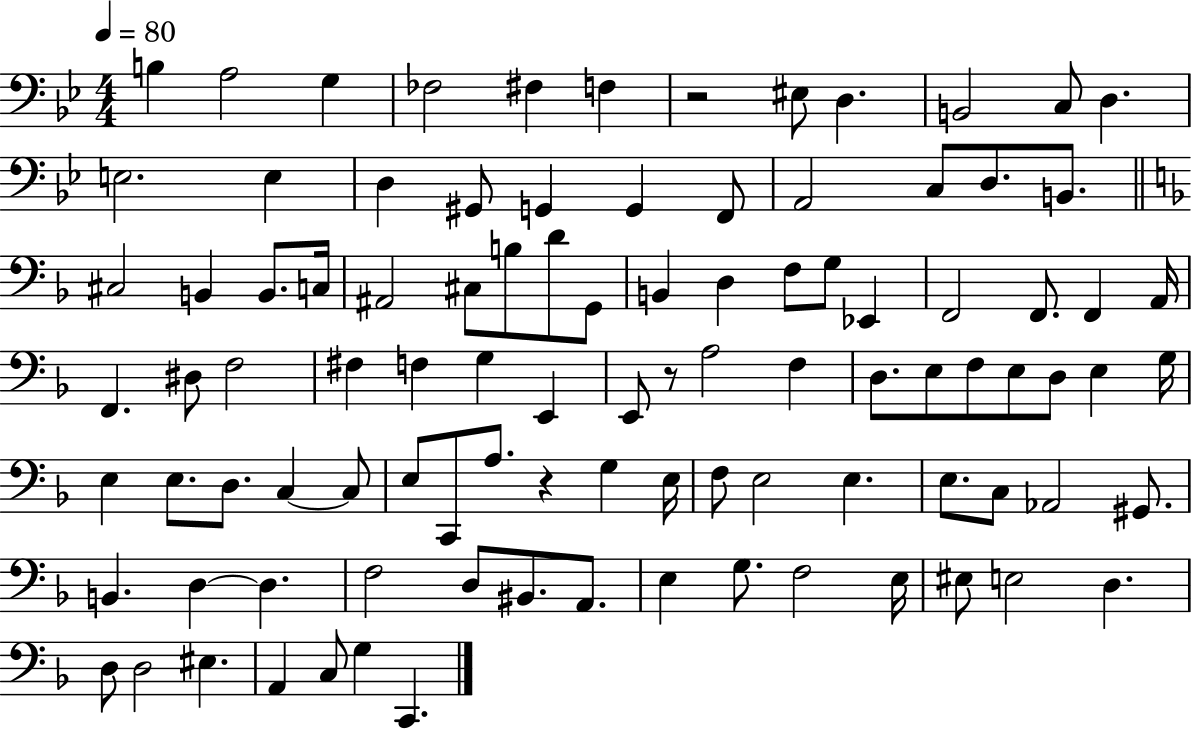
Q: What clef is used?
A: bass